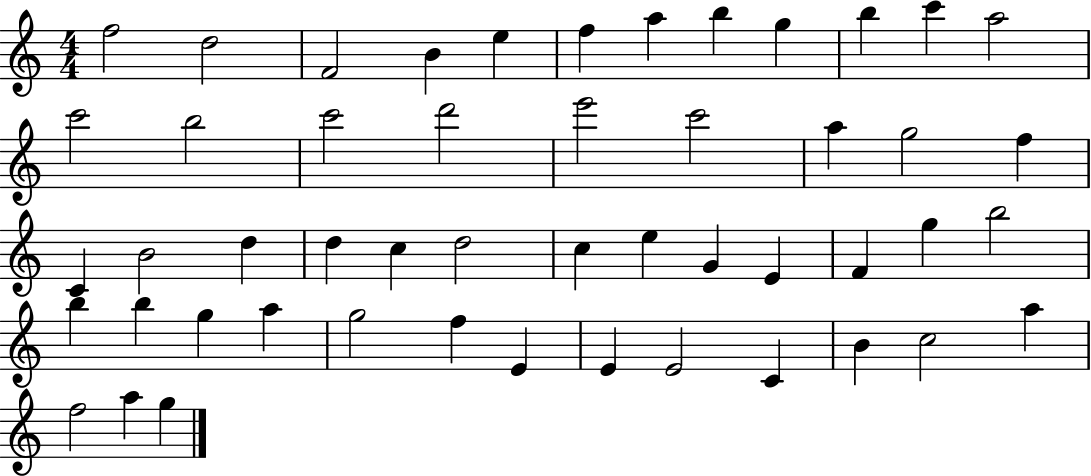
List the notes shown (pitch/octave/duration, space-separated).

F5/h D5/h F4/h B4/q E5/q F5/q A5/q B5/q G5/q B5/q C6/q A5/h C6/h B5/h C6/h D6/h E6/h C6/h A5/q G5/h F5/q C4/q B4/h D5/q D5/q C5/q D5/h C5/q E5/q G4/q E4/q F4/q G5/q B5/h B5/q B5/q G5/q A5/q G5/h F5/q E4/q E4/q E4/h C4/q B4/q C5/h A5/q F5/h A5/q G5/q